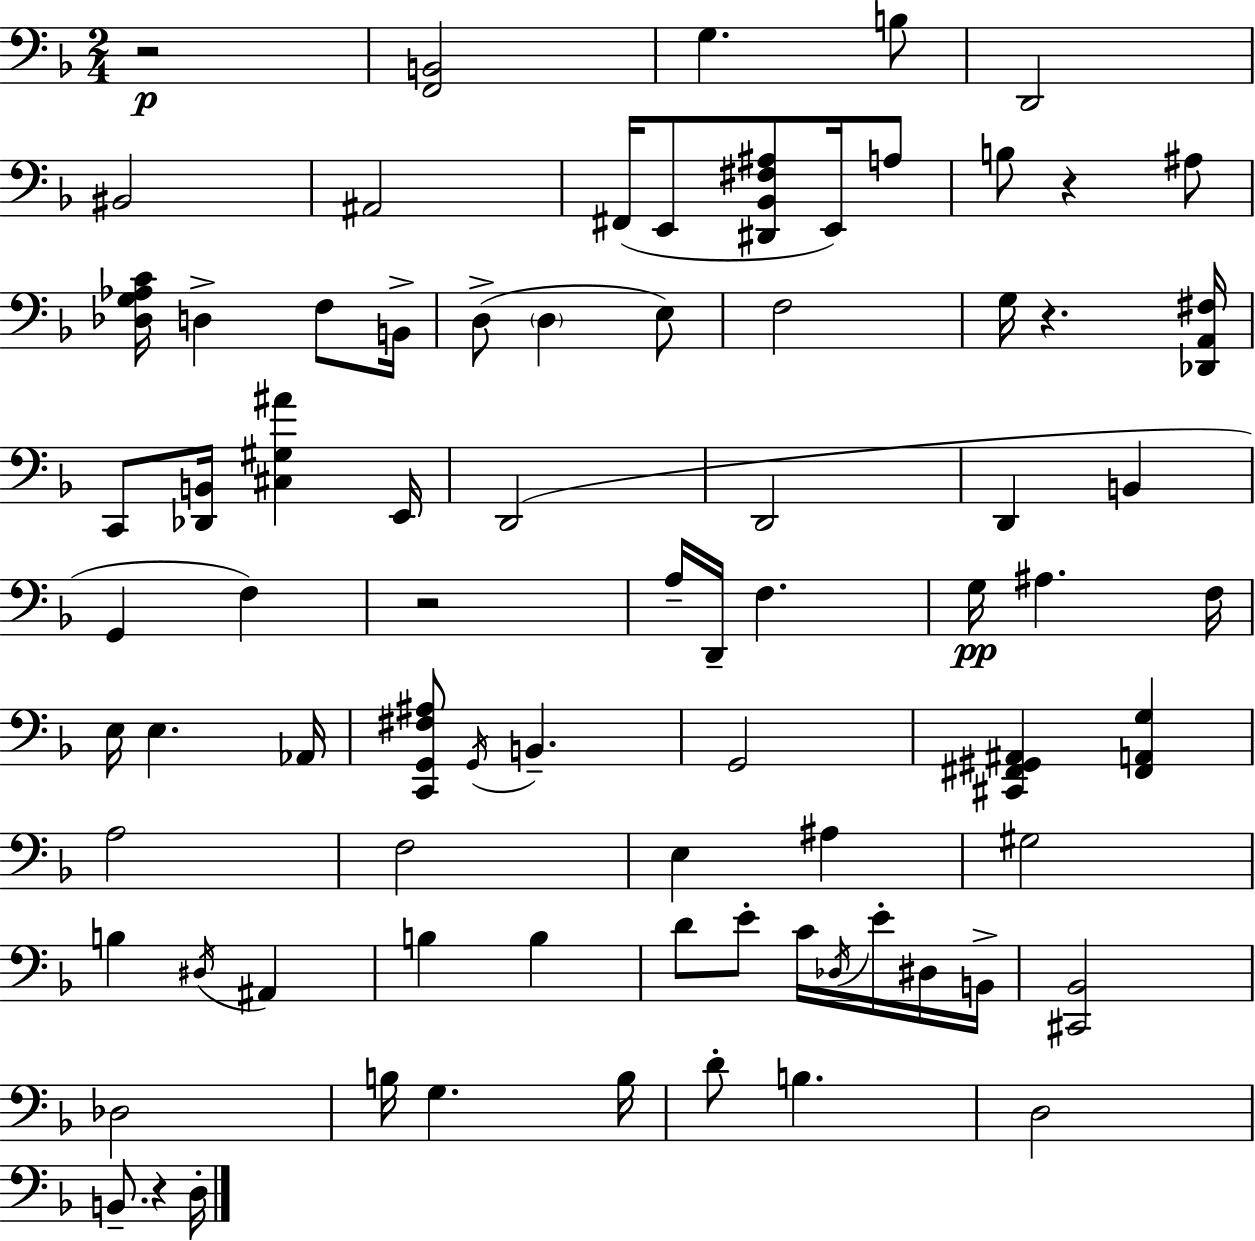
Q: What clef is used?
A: bass